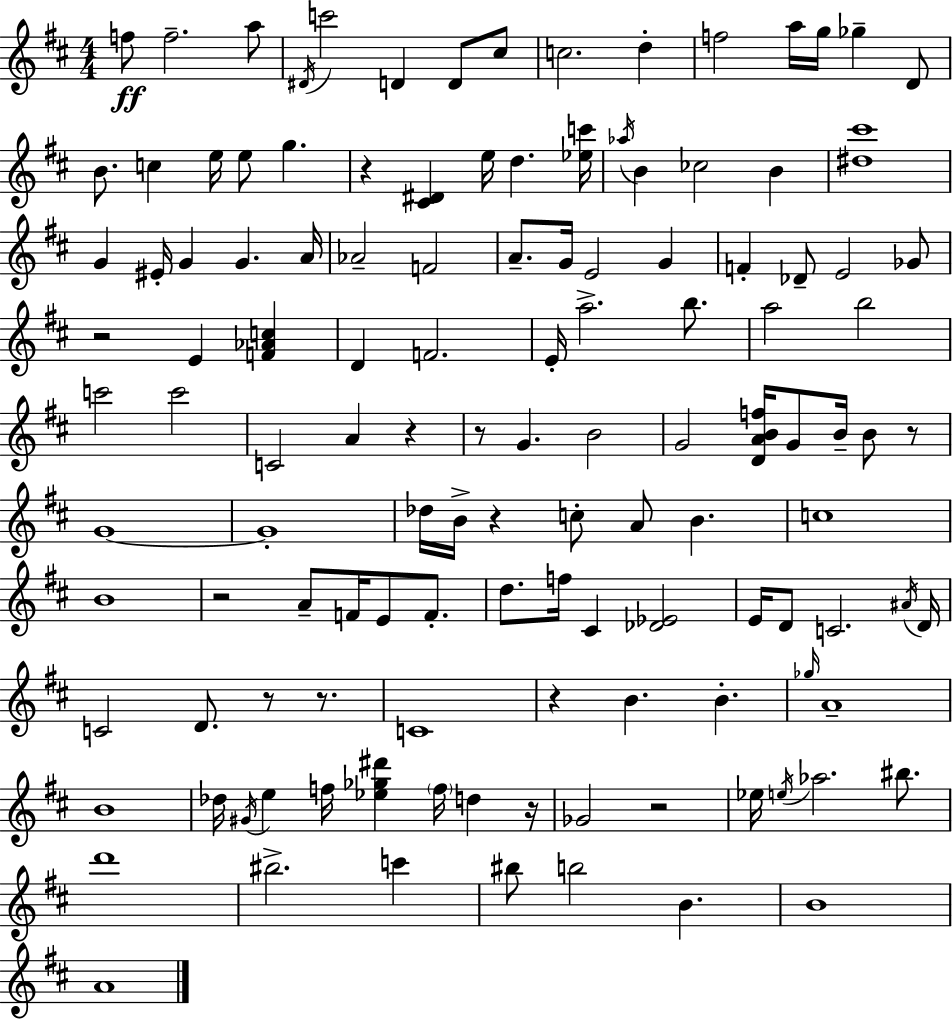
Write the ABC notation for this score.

X:1
T:
M:4/4
L:1/8
K:D
!ff!=f !tenuto!=f6 a | {/^D/2} =c'4 =D2 =D ^c | =c6 .d2 | =f4 a/2 g/2 !tenuto!_g2 D |
B3/2 =c2 e/2 e g3 | z2 [C^D]2 e/2 =d3 [_e=c']/2 | {/_a/2} B2 _c4 B2 | [^dc']8 |
G2 .^E/2 G2 G3 A/2 | !tenuto!_A4 =F4 | !tenuto!A3/2 G/2 E4 G2 | .=F2 !tenuto!_D E4 _G |
z4 E2 [=F_A=c]2 | D2 =F6 | .E/2 !accent!a6 b3/2 | a4 b4 |
=c'4 =c'4 | =C4 A2 z2 | z G3 B4 | G4 [DAB=f]/2 G !tenuto!B/2 B z |
G8- | .G8 | _d/2 !accent!B/2 z2 .=c A B3 | =c8 |
B8 | z4 !tenuto!A =F/2 E .=F3/2 | d3/2 =f/2 C2 [_D_E]4 | E/2 D =C6 {/^A/2} D/2 |
=C4 D3/2 z z3/2 | =C8 | z2 B3 .B3 | {_g/2} !tenuto!A8 |
B8 | _d/2 {/^G/2} e2 =f/2 [_e_g^d']2 =f/2 =d2 z/2 | _G4 z4 | _e/2 {/=e/2} _a6 ^b3/2 |
d'8 | !accent!^b6 =c'2 | ^b =b4 =B3 | B8 |
A8 |]